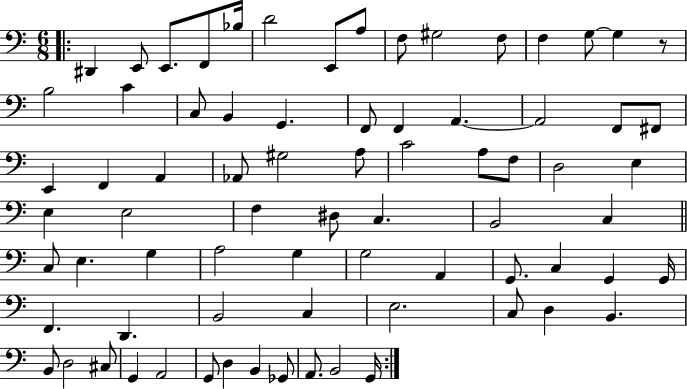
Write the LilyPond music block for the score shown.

{
  \clef bass
  \numericTimeSignature
  \time 6/8
  \key c \major
  \repeat volta 2 { \bar ".|:" dis,4 e,8 e,8. f,8 bes16 | d'2 e,8 a8 | f8 gis2 f8 | f4 g8~ g4 r8 | \break b2 c'4 | c8 b,4 g,4. | f,8 f,4 a,4.~ | a,2 f,8 fis,8 | \break e,4 f,4 a,4 | aes,8 gis2 a8 | c'2 a8 f8 | d2 e4 | \break e4 e2 | f4 dis8 c4. | b,2 c4 | \bar "||" \break \key a \minor c8 e4. g4 | a2 g4 | g2 a,4 | g,8. c4 g,4 g,16 | \break f,4. d,4. | b,2 c4 | e2. | c8 d4 b,4. | \break b,8 d2 cis8 | g,4 a,2 | g,8 d4 b,4 ges,8 | a,8. b,2 g,16 | \break }
}